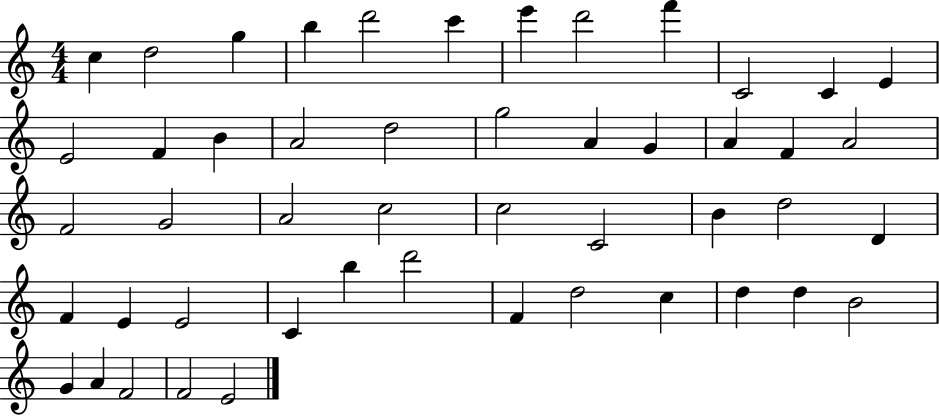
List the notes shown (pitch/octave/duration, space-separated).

C5/q D5/h G5/q B5/q D6/h C6/q E6/q D6/h F6/q C4/h C4/q E4/q E4/h F4/q B4/q A4/h D5/h G5/h A4/q G4/q A4/q F4/q A4/h F4/h G4/h A4/h C5/h C5/h C4/h B4/q D5/h D4/q F4/q E4/q E4/h C4/q B5/q D6/h F4/q D5/h C5/q D5/q D5/q B4/h G4/q A4/q F4/h F4/h E4/h